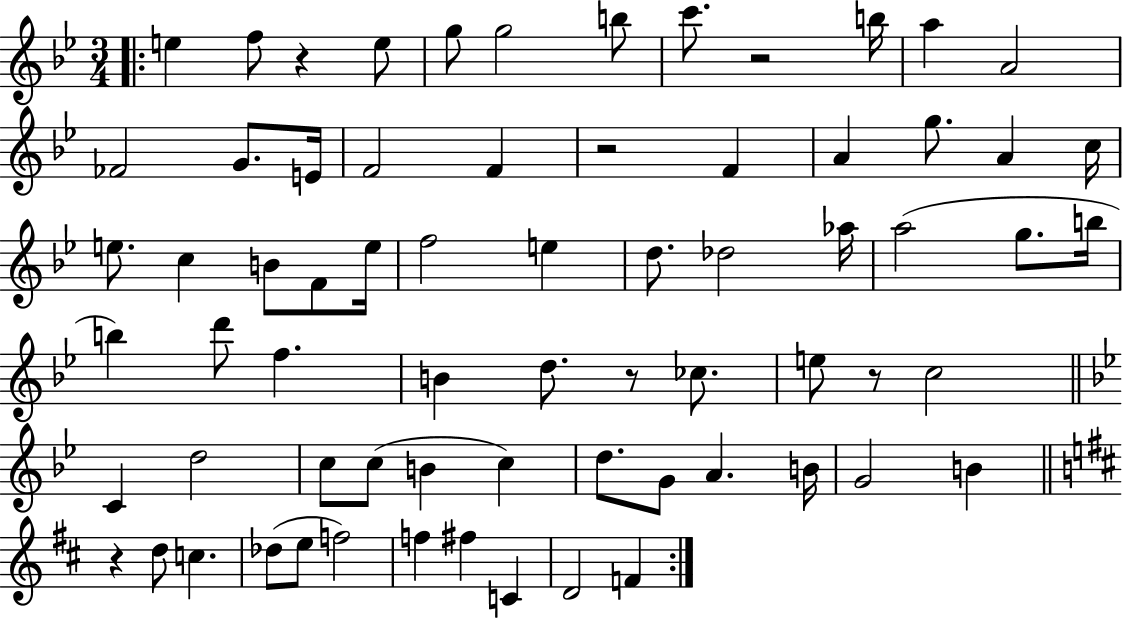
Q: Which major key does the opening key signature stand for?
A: Bb major